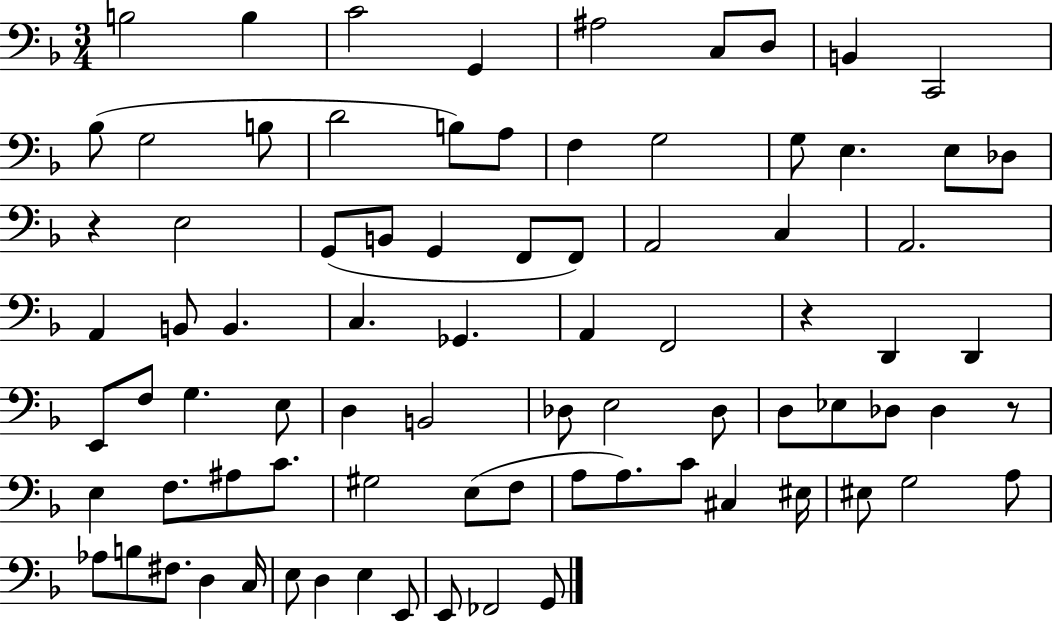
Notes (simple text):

B3/h B3/q C4/h G2/q A#3/h C3/e D3/e B2/q C2/h Bb3/e G3/h B3/e D4/h B3/e A3/e F3/q G3/h G3/e E3/q. E3/e Db3/e R/q E3/h G2/e B2/e G2/q F2/e F2/e A2/h C3/q A2/h. A2/q B2/e B2/q. C3/q. Gb2/q. A2/q F2/h R/q D2/q D2/q E2/e F3/e G3/q. E3/e D3/q B2/h Db3/e E3/h Db3/e D3/e Eb3/e Db3/e Db3/q R/e E3/q F3/e. A#3/e C4/e. G#3/h E3/e F3/e A3/e A3/e. C4/e C#3/q E#3/s E#3/e G3/h A3/e Ab3/e B3/e F#3/e. D3/q C3/s E3/e D3/q E3/q E2/e E2/e Fb2/h G2/e